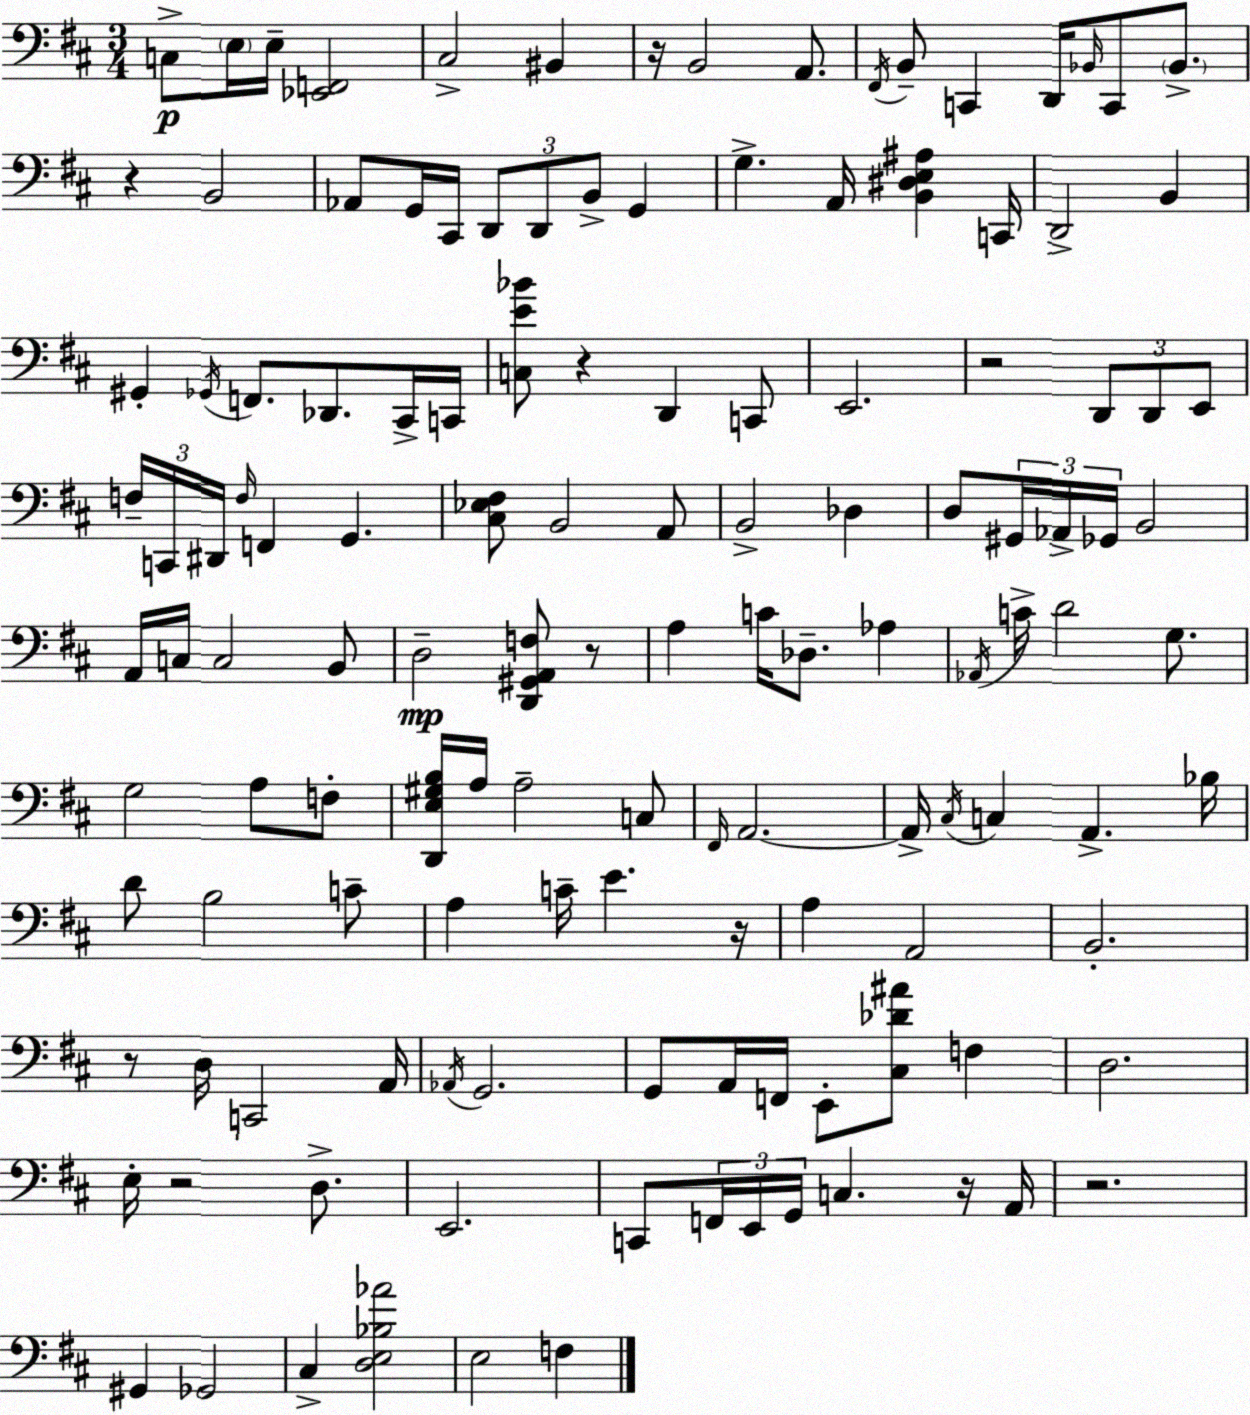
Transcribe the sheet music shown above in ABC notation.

X:1
T:
M:3/4
L:1/8
K:D clef=bass
!p!!accent!=C, E,/2 !tenuto!E,/2 [_E,,=F,,]4 | !accent!C,4 ^B,,2 | z/2 B,,4 A,,3/2 | {/F,,/2} !tenuto!B,, =C,,2 D,,/2 {_B,,/2} =C,, !accent!_B,,3/2 |
z2 B,,4 | _A,, G,,/2 C,,/2 (3D,, D,, !accent!B,, G,,2 | !accent!G,3 A,,/2 [B,,^D,E,^A,]2 =C,,/2 | !accent!D,,4 B,,2 |
.^G,,2 {/_G,,/2} =F,,3/2 _D,,3/2 !accent!C,,/2 =C,,/2 | [=C,E_B] z2 D,,2 =C,, | E,,6 | z4 (3D,, D,, E,, |
(3!tenuto!=F,/2 =C,,/2 ^D,,/2 {=F,/2} =F,,2 G,,3 | [C,_E,F,] B,,4 A,, | !accent!B,,4 _D,2 | D, (3^G,,/2 !accent!_A,,/2 _G,,/2 B,,4 |
A,,/2 =C,/2 =C,4 B,, | !mp!!tenuto!D,4 [D,,^G,,A,,=F,] z | A,2 =C/2 !tenuto!_D,3/2 _A,2 | {/_A,,/2} !accent!=C/2 D4 G,3/2 |
G,4 A, .=F, | [D,,E,^G,B,]/2 A,/2 !tenuto!A,4 =C, | {F,,/2} A,,6- | !accent!A,,/2 {/C,/2} =C,2 !accent!A,,3 _B,/2 |
D B,4 !tenuto!=C | A,2 !tenuto!=C/2 E3 z/2 | A,2 A,,4 | .B,,6 |
z D,/2 =C,,4 A,,/2 | {/_A,,/2} G,,6 | G,, A,,/2 =F,,/2 .E,, [C,_D^A] =F,2 | D,6 |
.E,/2 z4 !accent!D,3/2 | E,,6 | =C,, (3=F,,/2 E,,/2 G,,/2 =C,3 z/2 A,,/2 | z6 |
^G,,2 _G,,4 | !accent!C,2 [D,E,_B,_A]4 | E,4 =F,2 |]